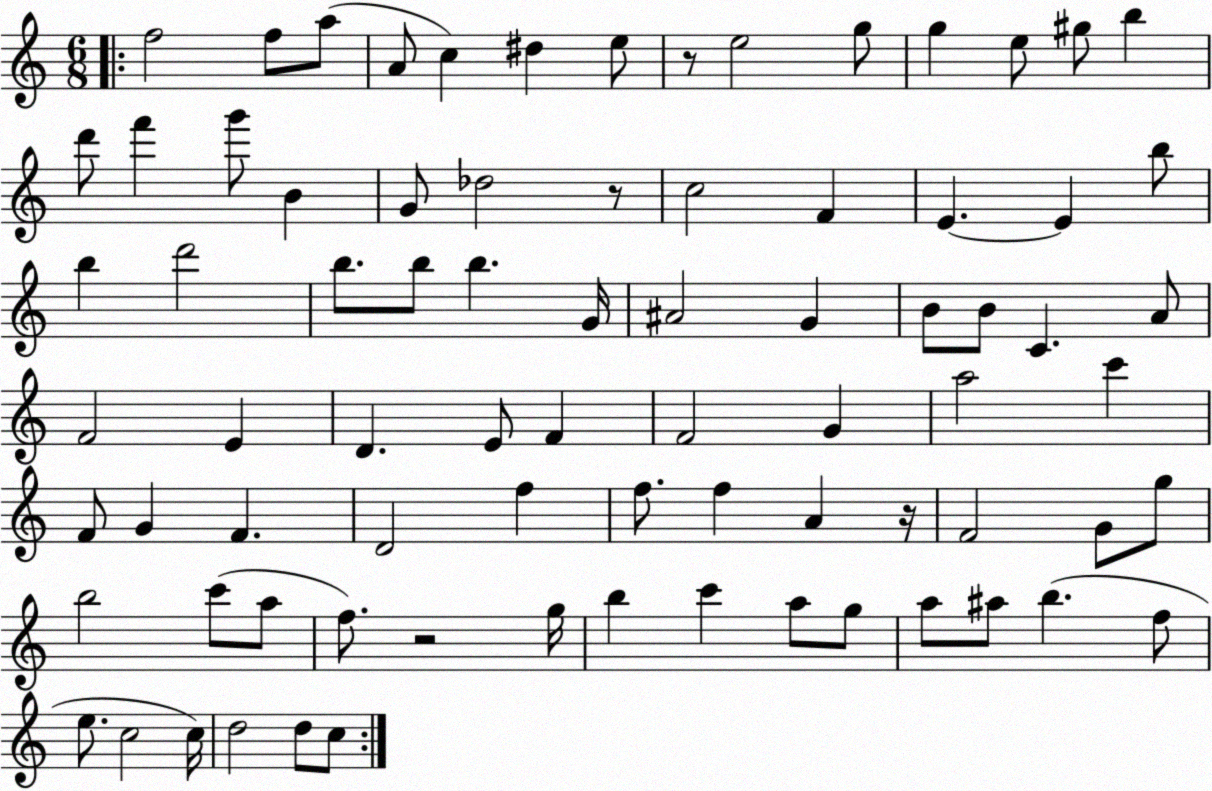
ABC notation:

X:1
T:
M:6/8
L:1/8
K:C
|: f4 f (a | A c2) ^d2 e | z e4 g | g2 e ^g b2 |
d' f'2 g' B2 | G _d4 z | c4 F2 | E3- E2 b |
b2 d'4 | b3/2 b b3 G/2 | ^A4 G2 | B B C3 A |
F4 E2 | D3 E F2 | F4 G2 | a4 c'2 |
F G2 F3 | D4 f2 | f3/2 f2 A2 z/2 | F4 G g |
b4 (c' a | f3/2) z4 g/2 | b2 c'2 a g | a ^a (b3 f |
e3/2 c4 c/2) | d4 d c :|